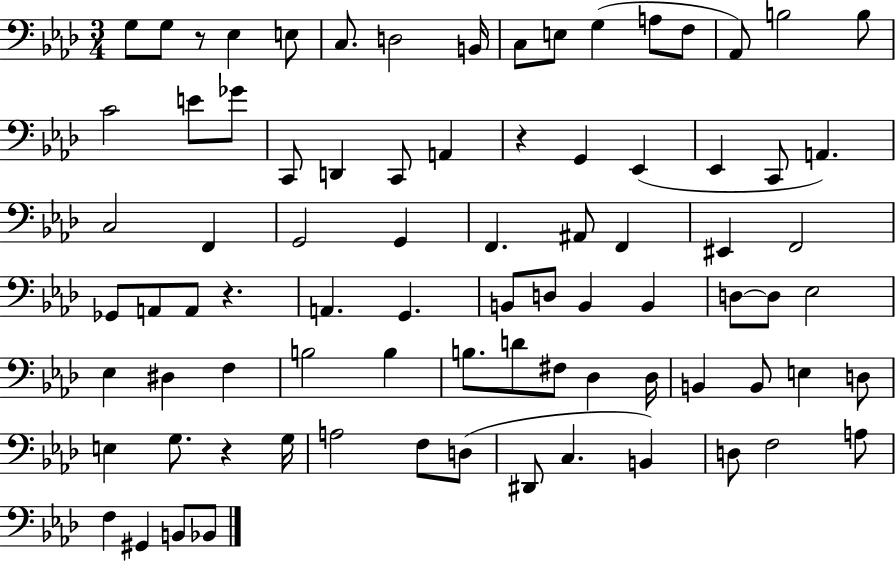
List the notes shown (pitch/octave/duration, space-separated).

G3/e G3/e R/e Eb3/q E3/e C3/e. D3/h B2/s C3/e E3/e G3/q A3/e F3/e Ab2/e B3/h B3/e C4/h E4/e Gb4/e C2/e D2/q C2/e A2/q R/q G2/q Eb2/q Eb2/q C2/e A2/q. C3/h F2/q G2/h G2/q F2/q. A#2/e F2/q E#2/q F2/h Gb2/e A2/e A2/e R/q. A2/q. G2/q. B2/e D3/e B2/q B2/q D3/e D3/e Eb3/h Eb3/q D#3/q F3/q B3/h B3/q B3/e. D4/e F#3/e Db3/q Db3/s B2/q B2/e E3/q D3/e E3/q G3/e. R/q G3/s A3/h F3/e D3/e D#2/e C3/q. B2/q D3/e F3/h A3/e F3/q G#2/q B2/e Bb2/e